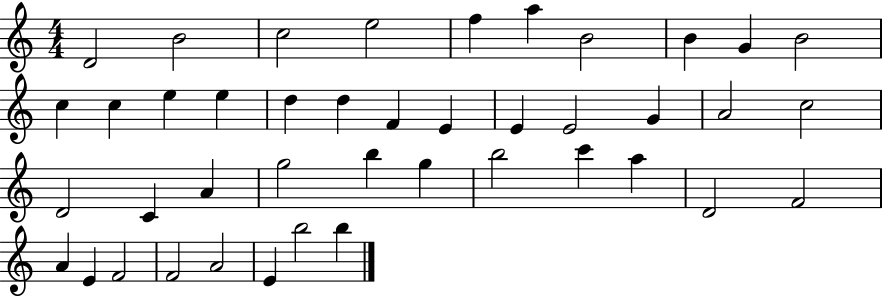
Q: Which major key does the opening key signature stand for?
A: C major